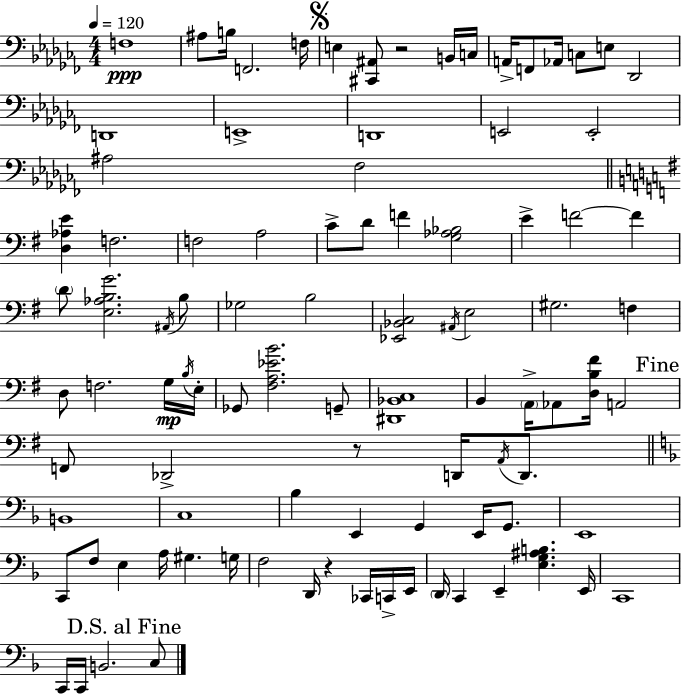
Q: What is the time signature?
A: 4/4